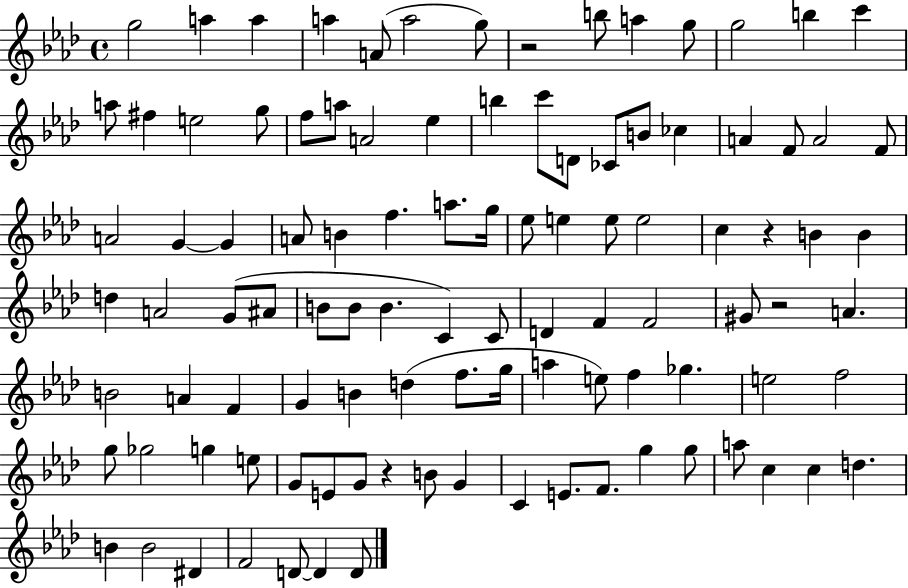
{
  \clef treble
  \time 4/4
  \defaultTimeSignature
  \key aes \major
  g''2 a''4 a''4 | a''4 a'8( a''2 g''8) | r2 b''8 a''4 g''8 | g''2 b''4 c'''4 | \break a''8 fis''4 e''2 g''8 | f''8 a''8 a'2 ees''4 | b''4 c'''8 d'8 ces'8 b'8 ces''4 | a'4 f'8 a'2 f'8 | \break a'2 g'4~ g'4 | a'8 b'4 f''4. a''8. g''16 | ees''8 e''4 e''8 e''2 | c''4 r4 b'4 b'4 | \break d''4 a'2 g'8( ais'8 | b'8 b'8 b'4. c'4) c'8 | d'4 f'4 f'2 | gis'8 r2 a'4. | \break b'2 a'4 f'4 | g'4 b'4 d''4( f''8. g''16 | a''4 e''8) f''4 ges''4. | e''2 f''2 | \break g''8 ges''2 g''4 e''8 | g'8 e'8 g'8 r4 b'8 g'4 | c'4 e'8. f'8. g''4 g''8 | a''8 c''4 c''4 d''4. | \break b'4 b'2 dis'4 | f'2 d'8~ d'4 d'8 | \bar "|."
}